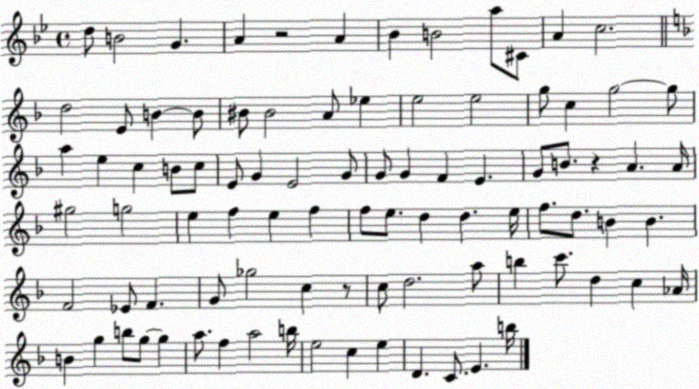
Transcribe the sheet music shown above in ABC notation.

X:1
T:
M:C
L:1/8
K:Bb
d =B4 G3 | A2 z4 A2 | B2 =B4 a ^C | A2 c6 ||
K:F
d4 E =B2- =B | ^B ^B4 A _e2 | e4 e4 | g c2 g4- g |
a2 e2 c2 =B c | E G2 E4 G | G G2 F2 E3 | G =B3/2 z2 A3 A/2 |
^g4 =g4 | e2 f2 e2 f2 | f e3/2 d2 d3 e/2 | f3/2 d3/2 =B2 =B3 |
F4 _E F3 | G _g4 c2 z | c d6 a | =b2 c'3/2 d2 c2 _A/2 |
=B2 g2 =b g- g2 | a3/2 f2 a4 =b/2 | e4 c2 e2 | D3 C3/2 E3 =b/2 |]